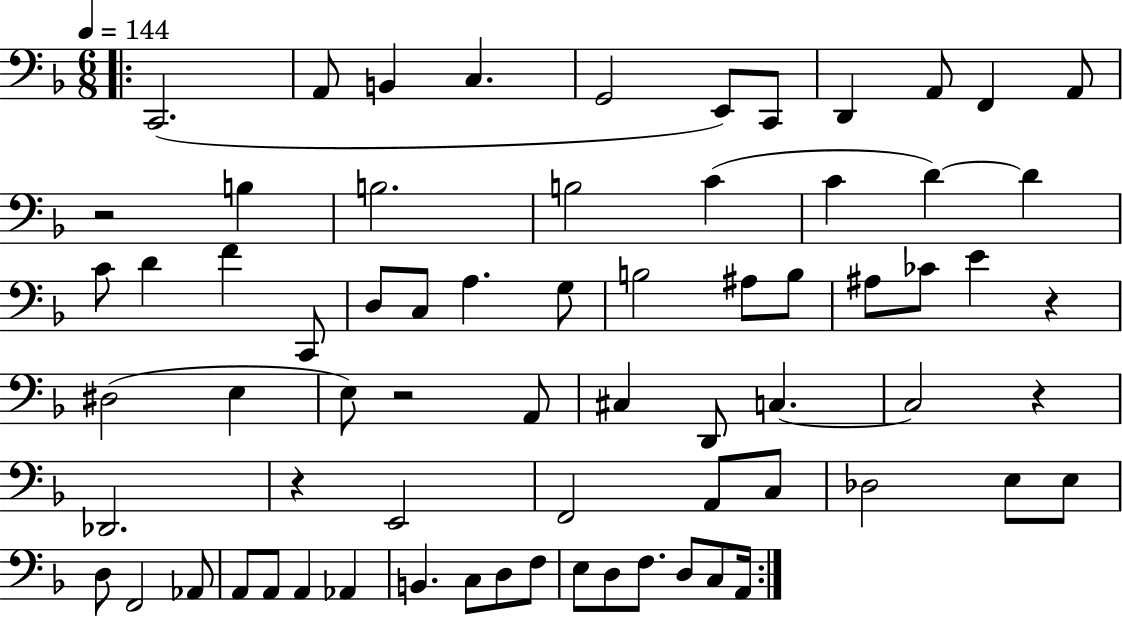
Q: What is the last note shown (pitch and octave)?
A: A2